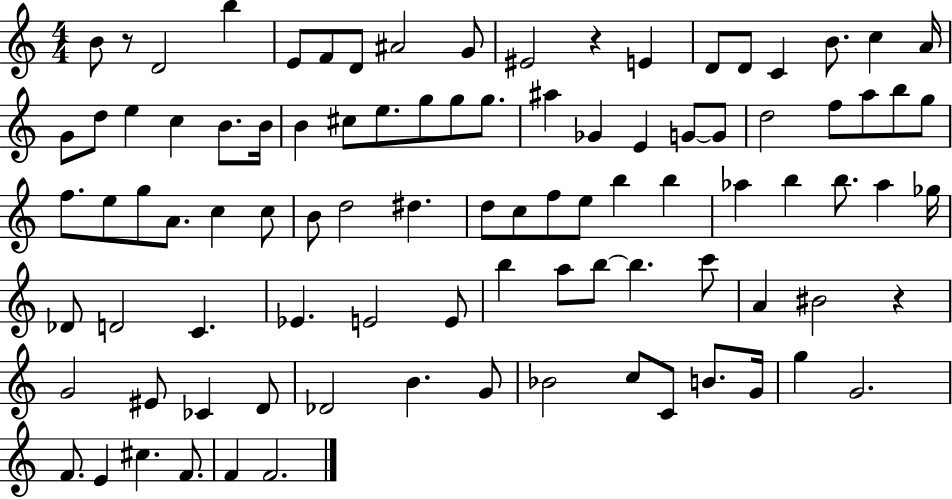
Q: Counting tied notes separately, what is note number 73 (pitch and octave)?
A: E#4